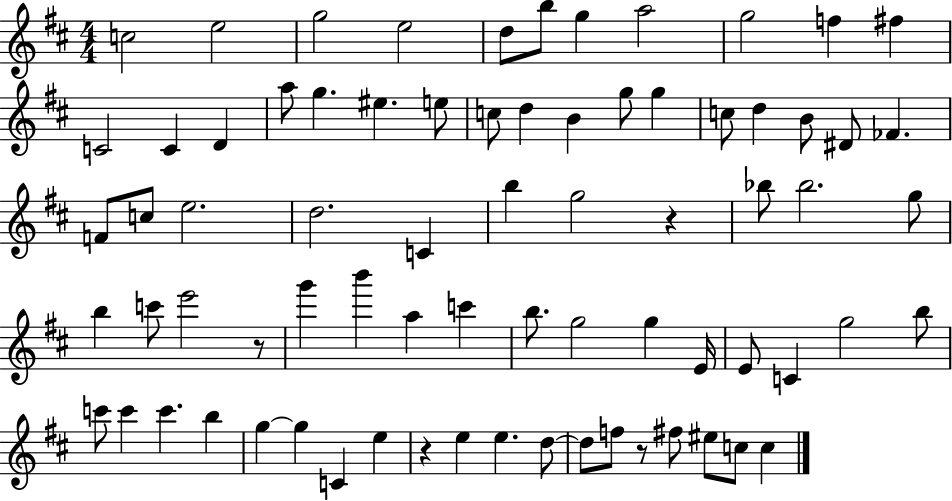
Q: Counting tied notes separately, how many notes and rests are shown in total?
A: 74